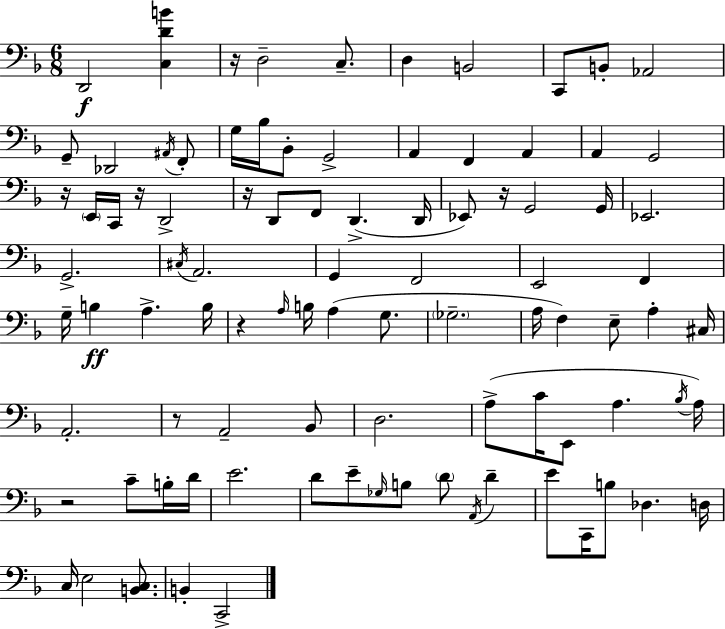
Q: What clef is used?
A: bass